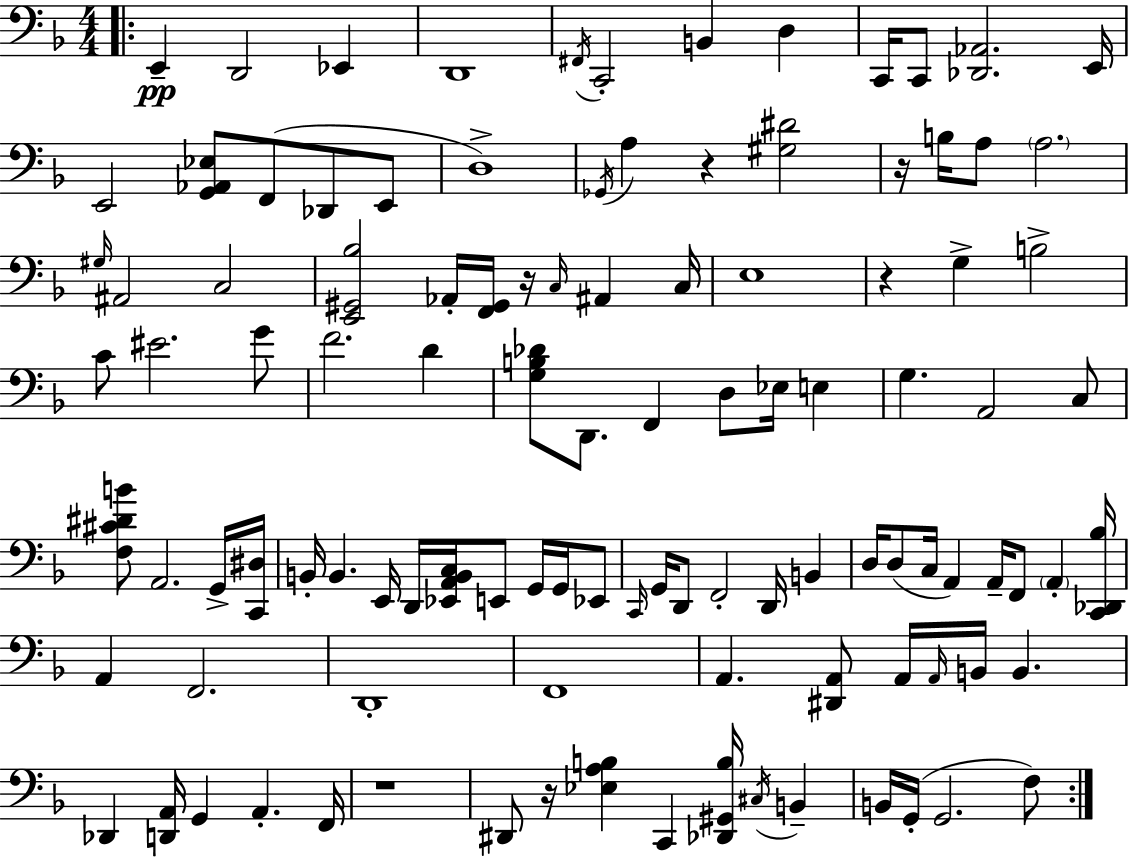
{
  \clef bass
  \numericTimeSignature
  \time 4/4
  \key f \major
  \repeat volta 2 { \bar ".|:" e,4--\pp d,2 ees,4 | d,1 | \acciaccatura { fis,16 } c,2-. b,4 d4 | c,16 c,8 <des, aes,>2. e,16 | \break e,2 <g, aes, ees>8 f,8( des,8 e,8 | d1->) | \acciaccatura { ges,16 } a4 r4 <gis dis'>2 | r16 b16 a8 \parenthesize a2. | \break \grace { gis16 } ais,2 c2 | <e, gis, bes>2 aes,16-. <f, gis,>16 r16 \grace { c16 } ais,4 c16 | e1 | r4 g4-> b2-> | \break c'8 eis'2. g'8 | f'2. d'4 | <g b des'>8 d,8. f,4 d8 ees16 e4 | g4. a,2 c8 | \break <f cis' dis' b'>8 a,2. g,16-> <c, dis>16 | b,16-. b,4. e,16 d,16 <ees, a, b, c>16 e,8 g,16 g,16 ees,8 | \grace { c,16 } g,16 d,8 f,2-. d,16 b,4 | d16 d8( c16 a,4) a,16-- f,8 \parenthesize a,4-. <c, des, bes>16 | \break a,4 f,2. | d,1-. | f,1 | a,4. <dis, a,>8 a,16 \grace { a,16 } b,16 b,4. | \break des,4 <d, a,>16 g,4 a,4.-. f,16 | r1 | dis,8 r16 <ees a b>4 c,4 <des, gis, b>16 \acciaccatura { cis16 } b,4-- | b,16 g,16-.( g,2. f8) | \break }
}